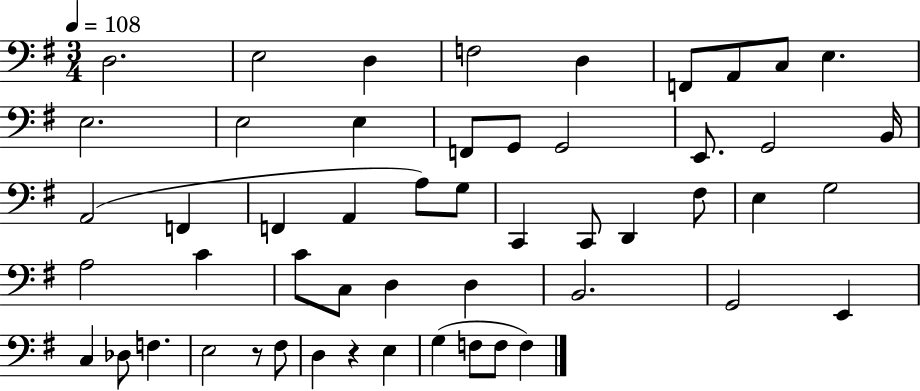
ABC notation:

X:1
T:
M:3/4
L:1/8
Q:1/4=108
K:G clef=bass
D,6 | E,4 D,2 | =F,4 D,2 | =F,, A,, C, E,3 |
E,6 | E,4 E,2 | =F,, G,, G,,4 | E,,3/2 G,,4 B,,/2 |
(A,,4 =F,,2 | =F,,2 A,,2 A,) G, | C,,2 C,, D,,2 F, | E,2 G,4 |
A,4 C2 | C C, D,2 D,2 | B,,6 | G,,4 E,,2 |
C,2 _D, =F,3 | E,4 z F, | D,2 z2 E,2 | (G,2 =F, =F, =F,2) |]